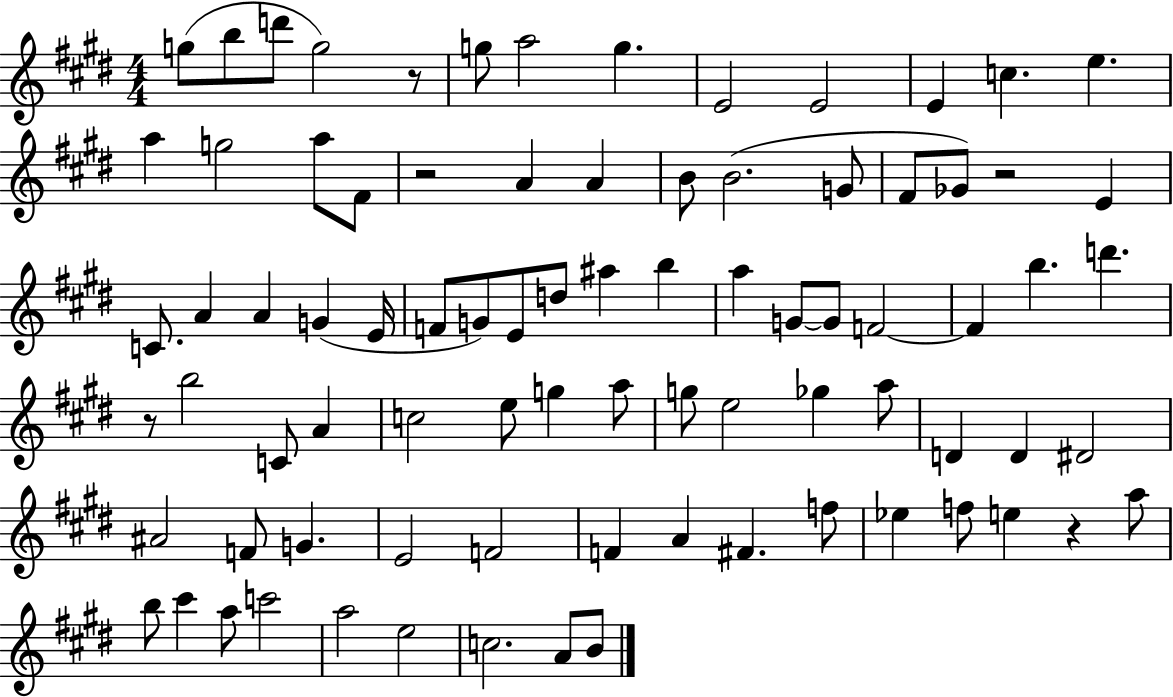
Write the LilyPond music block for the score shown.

{
  \clef treble
  \numericTimeSignature
  \time 4/4
  \key e \major
  g''8( b''8 d'''8 g''2) r8 | g''8 a''2 g''4. | e'2 e'2 | e'4 c''4. e''4. | \break a''4 g''2 a''8 fis'8 | r2 a'4 a'4 | b'8 b'2.( g'8 | fis'8 ges'8) r2 e'4 | \break c'8. a'4 a'4 g'4( e'16 | f'8 g'8) e'8 d''8 ais''4 b''4 | a''4 g'8~ g'8 f'2~ | f'4 b''4. d'''4. | \break r8 b''2 c'8 a'4 | c''2 e''8 g''4 a''8 | g''8 e''2 ges''4 a''8 | d'4 d'4 dis'2 | \break ais'2 f'8 g'4. | e'2 f'2 | f'4 a'4 fis'4. f''8 | ees''4 f''8 e''4 r4 a''8 | \break b''8 cis'''4 a''8 c'''2 | a''2 e''2 | c''2. a'8 b'8 | \bar "|."
}